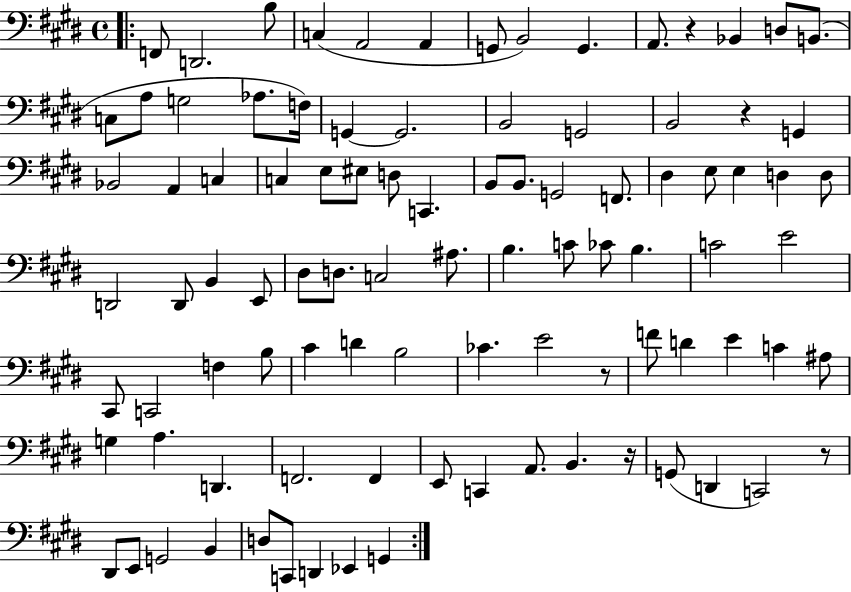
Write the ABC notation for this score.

X:1
T:
M:C
L:1/8
K:E clef=bass
|: =F,, =D,,6 B, | (=C,2 A,,4 A,,2 | =G,, B,,4) =G,,3 | A,,3/2 z2 _B,,2 =D, (=B,,3/2 |
=C, A, =G,4 _A,3/2 =F,/2) | =G,,2- =G,,6 | B,,4 =G,,4 | B,,4 z2 =G,,2 |
_B,,4 A,,2 =C,2 | =C,2 E, ^E, =D, =C,,3 | B,, B,,3/2 =G,,4 =F,,3/2 | D,2 E, E,2 =D,2 =D, |
=D,,4 =D,, B,,2 E,, | D, =D,3/2 =C,4 ^A,3/2 | B,3 =C _C B,3 | =C4 E4 |
C,, =C,,4 =F,2 B, | C2 =D2 B,4 | _C3 E4 z | =F =D2 E2 =C2 ^A, |
=G,2 A,3 =D,,3 | =F,,6 =F,,2 | E,, =C,,2 A,,3/2 B,,3 z/2 | (=G,, =D,,2 =C,,4) z |
D,, E,, =G,,4 B,,2 | =D, =C,, =D,,2 _E,,2 =G,,2 :|